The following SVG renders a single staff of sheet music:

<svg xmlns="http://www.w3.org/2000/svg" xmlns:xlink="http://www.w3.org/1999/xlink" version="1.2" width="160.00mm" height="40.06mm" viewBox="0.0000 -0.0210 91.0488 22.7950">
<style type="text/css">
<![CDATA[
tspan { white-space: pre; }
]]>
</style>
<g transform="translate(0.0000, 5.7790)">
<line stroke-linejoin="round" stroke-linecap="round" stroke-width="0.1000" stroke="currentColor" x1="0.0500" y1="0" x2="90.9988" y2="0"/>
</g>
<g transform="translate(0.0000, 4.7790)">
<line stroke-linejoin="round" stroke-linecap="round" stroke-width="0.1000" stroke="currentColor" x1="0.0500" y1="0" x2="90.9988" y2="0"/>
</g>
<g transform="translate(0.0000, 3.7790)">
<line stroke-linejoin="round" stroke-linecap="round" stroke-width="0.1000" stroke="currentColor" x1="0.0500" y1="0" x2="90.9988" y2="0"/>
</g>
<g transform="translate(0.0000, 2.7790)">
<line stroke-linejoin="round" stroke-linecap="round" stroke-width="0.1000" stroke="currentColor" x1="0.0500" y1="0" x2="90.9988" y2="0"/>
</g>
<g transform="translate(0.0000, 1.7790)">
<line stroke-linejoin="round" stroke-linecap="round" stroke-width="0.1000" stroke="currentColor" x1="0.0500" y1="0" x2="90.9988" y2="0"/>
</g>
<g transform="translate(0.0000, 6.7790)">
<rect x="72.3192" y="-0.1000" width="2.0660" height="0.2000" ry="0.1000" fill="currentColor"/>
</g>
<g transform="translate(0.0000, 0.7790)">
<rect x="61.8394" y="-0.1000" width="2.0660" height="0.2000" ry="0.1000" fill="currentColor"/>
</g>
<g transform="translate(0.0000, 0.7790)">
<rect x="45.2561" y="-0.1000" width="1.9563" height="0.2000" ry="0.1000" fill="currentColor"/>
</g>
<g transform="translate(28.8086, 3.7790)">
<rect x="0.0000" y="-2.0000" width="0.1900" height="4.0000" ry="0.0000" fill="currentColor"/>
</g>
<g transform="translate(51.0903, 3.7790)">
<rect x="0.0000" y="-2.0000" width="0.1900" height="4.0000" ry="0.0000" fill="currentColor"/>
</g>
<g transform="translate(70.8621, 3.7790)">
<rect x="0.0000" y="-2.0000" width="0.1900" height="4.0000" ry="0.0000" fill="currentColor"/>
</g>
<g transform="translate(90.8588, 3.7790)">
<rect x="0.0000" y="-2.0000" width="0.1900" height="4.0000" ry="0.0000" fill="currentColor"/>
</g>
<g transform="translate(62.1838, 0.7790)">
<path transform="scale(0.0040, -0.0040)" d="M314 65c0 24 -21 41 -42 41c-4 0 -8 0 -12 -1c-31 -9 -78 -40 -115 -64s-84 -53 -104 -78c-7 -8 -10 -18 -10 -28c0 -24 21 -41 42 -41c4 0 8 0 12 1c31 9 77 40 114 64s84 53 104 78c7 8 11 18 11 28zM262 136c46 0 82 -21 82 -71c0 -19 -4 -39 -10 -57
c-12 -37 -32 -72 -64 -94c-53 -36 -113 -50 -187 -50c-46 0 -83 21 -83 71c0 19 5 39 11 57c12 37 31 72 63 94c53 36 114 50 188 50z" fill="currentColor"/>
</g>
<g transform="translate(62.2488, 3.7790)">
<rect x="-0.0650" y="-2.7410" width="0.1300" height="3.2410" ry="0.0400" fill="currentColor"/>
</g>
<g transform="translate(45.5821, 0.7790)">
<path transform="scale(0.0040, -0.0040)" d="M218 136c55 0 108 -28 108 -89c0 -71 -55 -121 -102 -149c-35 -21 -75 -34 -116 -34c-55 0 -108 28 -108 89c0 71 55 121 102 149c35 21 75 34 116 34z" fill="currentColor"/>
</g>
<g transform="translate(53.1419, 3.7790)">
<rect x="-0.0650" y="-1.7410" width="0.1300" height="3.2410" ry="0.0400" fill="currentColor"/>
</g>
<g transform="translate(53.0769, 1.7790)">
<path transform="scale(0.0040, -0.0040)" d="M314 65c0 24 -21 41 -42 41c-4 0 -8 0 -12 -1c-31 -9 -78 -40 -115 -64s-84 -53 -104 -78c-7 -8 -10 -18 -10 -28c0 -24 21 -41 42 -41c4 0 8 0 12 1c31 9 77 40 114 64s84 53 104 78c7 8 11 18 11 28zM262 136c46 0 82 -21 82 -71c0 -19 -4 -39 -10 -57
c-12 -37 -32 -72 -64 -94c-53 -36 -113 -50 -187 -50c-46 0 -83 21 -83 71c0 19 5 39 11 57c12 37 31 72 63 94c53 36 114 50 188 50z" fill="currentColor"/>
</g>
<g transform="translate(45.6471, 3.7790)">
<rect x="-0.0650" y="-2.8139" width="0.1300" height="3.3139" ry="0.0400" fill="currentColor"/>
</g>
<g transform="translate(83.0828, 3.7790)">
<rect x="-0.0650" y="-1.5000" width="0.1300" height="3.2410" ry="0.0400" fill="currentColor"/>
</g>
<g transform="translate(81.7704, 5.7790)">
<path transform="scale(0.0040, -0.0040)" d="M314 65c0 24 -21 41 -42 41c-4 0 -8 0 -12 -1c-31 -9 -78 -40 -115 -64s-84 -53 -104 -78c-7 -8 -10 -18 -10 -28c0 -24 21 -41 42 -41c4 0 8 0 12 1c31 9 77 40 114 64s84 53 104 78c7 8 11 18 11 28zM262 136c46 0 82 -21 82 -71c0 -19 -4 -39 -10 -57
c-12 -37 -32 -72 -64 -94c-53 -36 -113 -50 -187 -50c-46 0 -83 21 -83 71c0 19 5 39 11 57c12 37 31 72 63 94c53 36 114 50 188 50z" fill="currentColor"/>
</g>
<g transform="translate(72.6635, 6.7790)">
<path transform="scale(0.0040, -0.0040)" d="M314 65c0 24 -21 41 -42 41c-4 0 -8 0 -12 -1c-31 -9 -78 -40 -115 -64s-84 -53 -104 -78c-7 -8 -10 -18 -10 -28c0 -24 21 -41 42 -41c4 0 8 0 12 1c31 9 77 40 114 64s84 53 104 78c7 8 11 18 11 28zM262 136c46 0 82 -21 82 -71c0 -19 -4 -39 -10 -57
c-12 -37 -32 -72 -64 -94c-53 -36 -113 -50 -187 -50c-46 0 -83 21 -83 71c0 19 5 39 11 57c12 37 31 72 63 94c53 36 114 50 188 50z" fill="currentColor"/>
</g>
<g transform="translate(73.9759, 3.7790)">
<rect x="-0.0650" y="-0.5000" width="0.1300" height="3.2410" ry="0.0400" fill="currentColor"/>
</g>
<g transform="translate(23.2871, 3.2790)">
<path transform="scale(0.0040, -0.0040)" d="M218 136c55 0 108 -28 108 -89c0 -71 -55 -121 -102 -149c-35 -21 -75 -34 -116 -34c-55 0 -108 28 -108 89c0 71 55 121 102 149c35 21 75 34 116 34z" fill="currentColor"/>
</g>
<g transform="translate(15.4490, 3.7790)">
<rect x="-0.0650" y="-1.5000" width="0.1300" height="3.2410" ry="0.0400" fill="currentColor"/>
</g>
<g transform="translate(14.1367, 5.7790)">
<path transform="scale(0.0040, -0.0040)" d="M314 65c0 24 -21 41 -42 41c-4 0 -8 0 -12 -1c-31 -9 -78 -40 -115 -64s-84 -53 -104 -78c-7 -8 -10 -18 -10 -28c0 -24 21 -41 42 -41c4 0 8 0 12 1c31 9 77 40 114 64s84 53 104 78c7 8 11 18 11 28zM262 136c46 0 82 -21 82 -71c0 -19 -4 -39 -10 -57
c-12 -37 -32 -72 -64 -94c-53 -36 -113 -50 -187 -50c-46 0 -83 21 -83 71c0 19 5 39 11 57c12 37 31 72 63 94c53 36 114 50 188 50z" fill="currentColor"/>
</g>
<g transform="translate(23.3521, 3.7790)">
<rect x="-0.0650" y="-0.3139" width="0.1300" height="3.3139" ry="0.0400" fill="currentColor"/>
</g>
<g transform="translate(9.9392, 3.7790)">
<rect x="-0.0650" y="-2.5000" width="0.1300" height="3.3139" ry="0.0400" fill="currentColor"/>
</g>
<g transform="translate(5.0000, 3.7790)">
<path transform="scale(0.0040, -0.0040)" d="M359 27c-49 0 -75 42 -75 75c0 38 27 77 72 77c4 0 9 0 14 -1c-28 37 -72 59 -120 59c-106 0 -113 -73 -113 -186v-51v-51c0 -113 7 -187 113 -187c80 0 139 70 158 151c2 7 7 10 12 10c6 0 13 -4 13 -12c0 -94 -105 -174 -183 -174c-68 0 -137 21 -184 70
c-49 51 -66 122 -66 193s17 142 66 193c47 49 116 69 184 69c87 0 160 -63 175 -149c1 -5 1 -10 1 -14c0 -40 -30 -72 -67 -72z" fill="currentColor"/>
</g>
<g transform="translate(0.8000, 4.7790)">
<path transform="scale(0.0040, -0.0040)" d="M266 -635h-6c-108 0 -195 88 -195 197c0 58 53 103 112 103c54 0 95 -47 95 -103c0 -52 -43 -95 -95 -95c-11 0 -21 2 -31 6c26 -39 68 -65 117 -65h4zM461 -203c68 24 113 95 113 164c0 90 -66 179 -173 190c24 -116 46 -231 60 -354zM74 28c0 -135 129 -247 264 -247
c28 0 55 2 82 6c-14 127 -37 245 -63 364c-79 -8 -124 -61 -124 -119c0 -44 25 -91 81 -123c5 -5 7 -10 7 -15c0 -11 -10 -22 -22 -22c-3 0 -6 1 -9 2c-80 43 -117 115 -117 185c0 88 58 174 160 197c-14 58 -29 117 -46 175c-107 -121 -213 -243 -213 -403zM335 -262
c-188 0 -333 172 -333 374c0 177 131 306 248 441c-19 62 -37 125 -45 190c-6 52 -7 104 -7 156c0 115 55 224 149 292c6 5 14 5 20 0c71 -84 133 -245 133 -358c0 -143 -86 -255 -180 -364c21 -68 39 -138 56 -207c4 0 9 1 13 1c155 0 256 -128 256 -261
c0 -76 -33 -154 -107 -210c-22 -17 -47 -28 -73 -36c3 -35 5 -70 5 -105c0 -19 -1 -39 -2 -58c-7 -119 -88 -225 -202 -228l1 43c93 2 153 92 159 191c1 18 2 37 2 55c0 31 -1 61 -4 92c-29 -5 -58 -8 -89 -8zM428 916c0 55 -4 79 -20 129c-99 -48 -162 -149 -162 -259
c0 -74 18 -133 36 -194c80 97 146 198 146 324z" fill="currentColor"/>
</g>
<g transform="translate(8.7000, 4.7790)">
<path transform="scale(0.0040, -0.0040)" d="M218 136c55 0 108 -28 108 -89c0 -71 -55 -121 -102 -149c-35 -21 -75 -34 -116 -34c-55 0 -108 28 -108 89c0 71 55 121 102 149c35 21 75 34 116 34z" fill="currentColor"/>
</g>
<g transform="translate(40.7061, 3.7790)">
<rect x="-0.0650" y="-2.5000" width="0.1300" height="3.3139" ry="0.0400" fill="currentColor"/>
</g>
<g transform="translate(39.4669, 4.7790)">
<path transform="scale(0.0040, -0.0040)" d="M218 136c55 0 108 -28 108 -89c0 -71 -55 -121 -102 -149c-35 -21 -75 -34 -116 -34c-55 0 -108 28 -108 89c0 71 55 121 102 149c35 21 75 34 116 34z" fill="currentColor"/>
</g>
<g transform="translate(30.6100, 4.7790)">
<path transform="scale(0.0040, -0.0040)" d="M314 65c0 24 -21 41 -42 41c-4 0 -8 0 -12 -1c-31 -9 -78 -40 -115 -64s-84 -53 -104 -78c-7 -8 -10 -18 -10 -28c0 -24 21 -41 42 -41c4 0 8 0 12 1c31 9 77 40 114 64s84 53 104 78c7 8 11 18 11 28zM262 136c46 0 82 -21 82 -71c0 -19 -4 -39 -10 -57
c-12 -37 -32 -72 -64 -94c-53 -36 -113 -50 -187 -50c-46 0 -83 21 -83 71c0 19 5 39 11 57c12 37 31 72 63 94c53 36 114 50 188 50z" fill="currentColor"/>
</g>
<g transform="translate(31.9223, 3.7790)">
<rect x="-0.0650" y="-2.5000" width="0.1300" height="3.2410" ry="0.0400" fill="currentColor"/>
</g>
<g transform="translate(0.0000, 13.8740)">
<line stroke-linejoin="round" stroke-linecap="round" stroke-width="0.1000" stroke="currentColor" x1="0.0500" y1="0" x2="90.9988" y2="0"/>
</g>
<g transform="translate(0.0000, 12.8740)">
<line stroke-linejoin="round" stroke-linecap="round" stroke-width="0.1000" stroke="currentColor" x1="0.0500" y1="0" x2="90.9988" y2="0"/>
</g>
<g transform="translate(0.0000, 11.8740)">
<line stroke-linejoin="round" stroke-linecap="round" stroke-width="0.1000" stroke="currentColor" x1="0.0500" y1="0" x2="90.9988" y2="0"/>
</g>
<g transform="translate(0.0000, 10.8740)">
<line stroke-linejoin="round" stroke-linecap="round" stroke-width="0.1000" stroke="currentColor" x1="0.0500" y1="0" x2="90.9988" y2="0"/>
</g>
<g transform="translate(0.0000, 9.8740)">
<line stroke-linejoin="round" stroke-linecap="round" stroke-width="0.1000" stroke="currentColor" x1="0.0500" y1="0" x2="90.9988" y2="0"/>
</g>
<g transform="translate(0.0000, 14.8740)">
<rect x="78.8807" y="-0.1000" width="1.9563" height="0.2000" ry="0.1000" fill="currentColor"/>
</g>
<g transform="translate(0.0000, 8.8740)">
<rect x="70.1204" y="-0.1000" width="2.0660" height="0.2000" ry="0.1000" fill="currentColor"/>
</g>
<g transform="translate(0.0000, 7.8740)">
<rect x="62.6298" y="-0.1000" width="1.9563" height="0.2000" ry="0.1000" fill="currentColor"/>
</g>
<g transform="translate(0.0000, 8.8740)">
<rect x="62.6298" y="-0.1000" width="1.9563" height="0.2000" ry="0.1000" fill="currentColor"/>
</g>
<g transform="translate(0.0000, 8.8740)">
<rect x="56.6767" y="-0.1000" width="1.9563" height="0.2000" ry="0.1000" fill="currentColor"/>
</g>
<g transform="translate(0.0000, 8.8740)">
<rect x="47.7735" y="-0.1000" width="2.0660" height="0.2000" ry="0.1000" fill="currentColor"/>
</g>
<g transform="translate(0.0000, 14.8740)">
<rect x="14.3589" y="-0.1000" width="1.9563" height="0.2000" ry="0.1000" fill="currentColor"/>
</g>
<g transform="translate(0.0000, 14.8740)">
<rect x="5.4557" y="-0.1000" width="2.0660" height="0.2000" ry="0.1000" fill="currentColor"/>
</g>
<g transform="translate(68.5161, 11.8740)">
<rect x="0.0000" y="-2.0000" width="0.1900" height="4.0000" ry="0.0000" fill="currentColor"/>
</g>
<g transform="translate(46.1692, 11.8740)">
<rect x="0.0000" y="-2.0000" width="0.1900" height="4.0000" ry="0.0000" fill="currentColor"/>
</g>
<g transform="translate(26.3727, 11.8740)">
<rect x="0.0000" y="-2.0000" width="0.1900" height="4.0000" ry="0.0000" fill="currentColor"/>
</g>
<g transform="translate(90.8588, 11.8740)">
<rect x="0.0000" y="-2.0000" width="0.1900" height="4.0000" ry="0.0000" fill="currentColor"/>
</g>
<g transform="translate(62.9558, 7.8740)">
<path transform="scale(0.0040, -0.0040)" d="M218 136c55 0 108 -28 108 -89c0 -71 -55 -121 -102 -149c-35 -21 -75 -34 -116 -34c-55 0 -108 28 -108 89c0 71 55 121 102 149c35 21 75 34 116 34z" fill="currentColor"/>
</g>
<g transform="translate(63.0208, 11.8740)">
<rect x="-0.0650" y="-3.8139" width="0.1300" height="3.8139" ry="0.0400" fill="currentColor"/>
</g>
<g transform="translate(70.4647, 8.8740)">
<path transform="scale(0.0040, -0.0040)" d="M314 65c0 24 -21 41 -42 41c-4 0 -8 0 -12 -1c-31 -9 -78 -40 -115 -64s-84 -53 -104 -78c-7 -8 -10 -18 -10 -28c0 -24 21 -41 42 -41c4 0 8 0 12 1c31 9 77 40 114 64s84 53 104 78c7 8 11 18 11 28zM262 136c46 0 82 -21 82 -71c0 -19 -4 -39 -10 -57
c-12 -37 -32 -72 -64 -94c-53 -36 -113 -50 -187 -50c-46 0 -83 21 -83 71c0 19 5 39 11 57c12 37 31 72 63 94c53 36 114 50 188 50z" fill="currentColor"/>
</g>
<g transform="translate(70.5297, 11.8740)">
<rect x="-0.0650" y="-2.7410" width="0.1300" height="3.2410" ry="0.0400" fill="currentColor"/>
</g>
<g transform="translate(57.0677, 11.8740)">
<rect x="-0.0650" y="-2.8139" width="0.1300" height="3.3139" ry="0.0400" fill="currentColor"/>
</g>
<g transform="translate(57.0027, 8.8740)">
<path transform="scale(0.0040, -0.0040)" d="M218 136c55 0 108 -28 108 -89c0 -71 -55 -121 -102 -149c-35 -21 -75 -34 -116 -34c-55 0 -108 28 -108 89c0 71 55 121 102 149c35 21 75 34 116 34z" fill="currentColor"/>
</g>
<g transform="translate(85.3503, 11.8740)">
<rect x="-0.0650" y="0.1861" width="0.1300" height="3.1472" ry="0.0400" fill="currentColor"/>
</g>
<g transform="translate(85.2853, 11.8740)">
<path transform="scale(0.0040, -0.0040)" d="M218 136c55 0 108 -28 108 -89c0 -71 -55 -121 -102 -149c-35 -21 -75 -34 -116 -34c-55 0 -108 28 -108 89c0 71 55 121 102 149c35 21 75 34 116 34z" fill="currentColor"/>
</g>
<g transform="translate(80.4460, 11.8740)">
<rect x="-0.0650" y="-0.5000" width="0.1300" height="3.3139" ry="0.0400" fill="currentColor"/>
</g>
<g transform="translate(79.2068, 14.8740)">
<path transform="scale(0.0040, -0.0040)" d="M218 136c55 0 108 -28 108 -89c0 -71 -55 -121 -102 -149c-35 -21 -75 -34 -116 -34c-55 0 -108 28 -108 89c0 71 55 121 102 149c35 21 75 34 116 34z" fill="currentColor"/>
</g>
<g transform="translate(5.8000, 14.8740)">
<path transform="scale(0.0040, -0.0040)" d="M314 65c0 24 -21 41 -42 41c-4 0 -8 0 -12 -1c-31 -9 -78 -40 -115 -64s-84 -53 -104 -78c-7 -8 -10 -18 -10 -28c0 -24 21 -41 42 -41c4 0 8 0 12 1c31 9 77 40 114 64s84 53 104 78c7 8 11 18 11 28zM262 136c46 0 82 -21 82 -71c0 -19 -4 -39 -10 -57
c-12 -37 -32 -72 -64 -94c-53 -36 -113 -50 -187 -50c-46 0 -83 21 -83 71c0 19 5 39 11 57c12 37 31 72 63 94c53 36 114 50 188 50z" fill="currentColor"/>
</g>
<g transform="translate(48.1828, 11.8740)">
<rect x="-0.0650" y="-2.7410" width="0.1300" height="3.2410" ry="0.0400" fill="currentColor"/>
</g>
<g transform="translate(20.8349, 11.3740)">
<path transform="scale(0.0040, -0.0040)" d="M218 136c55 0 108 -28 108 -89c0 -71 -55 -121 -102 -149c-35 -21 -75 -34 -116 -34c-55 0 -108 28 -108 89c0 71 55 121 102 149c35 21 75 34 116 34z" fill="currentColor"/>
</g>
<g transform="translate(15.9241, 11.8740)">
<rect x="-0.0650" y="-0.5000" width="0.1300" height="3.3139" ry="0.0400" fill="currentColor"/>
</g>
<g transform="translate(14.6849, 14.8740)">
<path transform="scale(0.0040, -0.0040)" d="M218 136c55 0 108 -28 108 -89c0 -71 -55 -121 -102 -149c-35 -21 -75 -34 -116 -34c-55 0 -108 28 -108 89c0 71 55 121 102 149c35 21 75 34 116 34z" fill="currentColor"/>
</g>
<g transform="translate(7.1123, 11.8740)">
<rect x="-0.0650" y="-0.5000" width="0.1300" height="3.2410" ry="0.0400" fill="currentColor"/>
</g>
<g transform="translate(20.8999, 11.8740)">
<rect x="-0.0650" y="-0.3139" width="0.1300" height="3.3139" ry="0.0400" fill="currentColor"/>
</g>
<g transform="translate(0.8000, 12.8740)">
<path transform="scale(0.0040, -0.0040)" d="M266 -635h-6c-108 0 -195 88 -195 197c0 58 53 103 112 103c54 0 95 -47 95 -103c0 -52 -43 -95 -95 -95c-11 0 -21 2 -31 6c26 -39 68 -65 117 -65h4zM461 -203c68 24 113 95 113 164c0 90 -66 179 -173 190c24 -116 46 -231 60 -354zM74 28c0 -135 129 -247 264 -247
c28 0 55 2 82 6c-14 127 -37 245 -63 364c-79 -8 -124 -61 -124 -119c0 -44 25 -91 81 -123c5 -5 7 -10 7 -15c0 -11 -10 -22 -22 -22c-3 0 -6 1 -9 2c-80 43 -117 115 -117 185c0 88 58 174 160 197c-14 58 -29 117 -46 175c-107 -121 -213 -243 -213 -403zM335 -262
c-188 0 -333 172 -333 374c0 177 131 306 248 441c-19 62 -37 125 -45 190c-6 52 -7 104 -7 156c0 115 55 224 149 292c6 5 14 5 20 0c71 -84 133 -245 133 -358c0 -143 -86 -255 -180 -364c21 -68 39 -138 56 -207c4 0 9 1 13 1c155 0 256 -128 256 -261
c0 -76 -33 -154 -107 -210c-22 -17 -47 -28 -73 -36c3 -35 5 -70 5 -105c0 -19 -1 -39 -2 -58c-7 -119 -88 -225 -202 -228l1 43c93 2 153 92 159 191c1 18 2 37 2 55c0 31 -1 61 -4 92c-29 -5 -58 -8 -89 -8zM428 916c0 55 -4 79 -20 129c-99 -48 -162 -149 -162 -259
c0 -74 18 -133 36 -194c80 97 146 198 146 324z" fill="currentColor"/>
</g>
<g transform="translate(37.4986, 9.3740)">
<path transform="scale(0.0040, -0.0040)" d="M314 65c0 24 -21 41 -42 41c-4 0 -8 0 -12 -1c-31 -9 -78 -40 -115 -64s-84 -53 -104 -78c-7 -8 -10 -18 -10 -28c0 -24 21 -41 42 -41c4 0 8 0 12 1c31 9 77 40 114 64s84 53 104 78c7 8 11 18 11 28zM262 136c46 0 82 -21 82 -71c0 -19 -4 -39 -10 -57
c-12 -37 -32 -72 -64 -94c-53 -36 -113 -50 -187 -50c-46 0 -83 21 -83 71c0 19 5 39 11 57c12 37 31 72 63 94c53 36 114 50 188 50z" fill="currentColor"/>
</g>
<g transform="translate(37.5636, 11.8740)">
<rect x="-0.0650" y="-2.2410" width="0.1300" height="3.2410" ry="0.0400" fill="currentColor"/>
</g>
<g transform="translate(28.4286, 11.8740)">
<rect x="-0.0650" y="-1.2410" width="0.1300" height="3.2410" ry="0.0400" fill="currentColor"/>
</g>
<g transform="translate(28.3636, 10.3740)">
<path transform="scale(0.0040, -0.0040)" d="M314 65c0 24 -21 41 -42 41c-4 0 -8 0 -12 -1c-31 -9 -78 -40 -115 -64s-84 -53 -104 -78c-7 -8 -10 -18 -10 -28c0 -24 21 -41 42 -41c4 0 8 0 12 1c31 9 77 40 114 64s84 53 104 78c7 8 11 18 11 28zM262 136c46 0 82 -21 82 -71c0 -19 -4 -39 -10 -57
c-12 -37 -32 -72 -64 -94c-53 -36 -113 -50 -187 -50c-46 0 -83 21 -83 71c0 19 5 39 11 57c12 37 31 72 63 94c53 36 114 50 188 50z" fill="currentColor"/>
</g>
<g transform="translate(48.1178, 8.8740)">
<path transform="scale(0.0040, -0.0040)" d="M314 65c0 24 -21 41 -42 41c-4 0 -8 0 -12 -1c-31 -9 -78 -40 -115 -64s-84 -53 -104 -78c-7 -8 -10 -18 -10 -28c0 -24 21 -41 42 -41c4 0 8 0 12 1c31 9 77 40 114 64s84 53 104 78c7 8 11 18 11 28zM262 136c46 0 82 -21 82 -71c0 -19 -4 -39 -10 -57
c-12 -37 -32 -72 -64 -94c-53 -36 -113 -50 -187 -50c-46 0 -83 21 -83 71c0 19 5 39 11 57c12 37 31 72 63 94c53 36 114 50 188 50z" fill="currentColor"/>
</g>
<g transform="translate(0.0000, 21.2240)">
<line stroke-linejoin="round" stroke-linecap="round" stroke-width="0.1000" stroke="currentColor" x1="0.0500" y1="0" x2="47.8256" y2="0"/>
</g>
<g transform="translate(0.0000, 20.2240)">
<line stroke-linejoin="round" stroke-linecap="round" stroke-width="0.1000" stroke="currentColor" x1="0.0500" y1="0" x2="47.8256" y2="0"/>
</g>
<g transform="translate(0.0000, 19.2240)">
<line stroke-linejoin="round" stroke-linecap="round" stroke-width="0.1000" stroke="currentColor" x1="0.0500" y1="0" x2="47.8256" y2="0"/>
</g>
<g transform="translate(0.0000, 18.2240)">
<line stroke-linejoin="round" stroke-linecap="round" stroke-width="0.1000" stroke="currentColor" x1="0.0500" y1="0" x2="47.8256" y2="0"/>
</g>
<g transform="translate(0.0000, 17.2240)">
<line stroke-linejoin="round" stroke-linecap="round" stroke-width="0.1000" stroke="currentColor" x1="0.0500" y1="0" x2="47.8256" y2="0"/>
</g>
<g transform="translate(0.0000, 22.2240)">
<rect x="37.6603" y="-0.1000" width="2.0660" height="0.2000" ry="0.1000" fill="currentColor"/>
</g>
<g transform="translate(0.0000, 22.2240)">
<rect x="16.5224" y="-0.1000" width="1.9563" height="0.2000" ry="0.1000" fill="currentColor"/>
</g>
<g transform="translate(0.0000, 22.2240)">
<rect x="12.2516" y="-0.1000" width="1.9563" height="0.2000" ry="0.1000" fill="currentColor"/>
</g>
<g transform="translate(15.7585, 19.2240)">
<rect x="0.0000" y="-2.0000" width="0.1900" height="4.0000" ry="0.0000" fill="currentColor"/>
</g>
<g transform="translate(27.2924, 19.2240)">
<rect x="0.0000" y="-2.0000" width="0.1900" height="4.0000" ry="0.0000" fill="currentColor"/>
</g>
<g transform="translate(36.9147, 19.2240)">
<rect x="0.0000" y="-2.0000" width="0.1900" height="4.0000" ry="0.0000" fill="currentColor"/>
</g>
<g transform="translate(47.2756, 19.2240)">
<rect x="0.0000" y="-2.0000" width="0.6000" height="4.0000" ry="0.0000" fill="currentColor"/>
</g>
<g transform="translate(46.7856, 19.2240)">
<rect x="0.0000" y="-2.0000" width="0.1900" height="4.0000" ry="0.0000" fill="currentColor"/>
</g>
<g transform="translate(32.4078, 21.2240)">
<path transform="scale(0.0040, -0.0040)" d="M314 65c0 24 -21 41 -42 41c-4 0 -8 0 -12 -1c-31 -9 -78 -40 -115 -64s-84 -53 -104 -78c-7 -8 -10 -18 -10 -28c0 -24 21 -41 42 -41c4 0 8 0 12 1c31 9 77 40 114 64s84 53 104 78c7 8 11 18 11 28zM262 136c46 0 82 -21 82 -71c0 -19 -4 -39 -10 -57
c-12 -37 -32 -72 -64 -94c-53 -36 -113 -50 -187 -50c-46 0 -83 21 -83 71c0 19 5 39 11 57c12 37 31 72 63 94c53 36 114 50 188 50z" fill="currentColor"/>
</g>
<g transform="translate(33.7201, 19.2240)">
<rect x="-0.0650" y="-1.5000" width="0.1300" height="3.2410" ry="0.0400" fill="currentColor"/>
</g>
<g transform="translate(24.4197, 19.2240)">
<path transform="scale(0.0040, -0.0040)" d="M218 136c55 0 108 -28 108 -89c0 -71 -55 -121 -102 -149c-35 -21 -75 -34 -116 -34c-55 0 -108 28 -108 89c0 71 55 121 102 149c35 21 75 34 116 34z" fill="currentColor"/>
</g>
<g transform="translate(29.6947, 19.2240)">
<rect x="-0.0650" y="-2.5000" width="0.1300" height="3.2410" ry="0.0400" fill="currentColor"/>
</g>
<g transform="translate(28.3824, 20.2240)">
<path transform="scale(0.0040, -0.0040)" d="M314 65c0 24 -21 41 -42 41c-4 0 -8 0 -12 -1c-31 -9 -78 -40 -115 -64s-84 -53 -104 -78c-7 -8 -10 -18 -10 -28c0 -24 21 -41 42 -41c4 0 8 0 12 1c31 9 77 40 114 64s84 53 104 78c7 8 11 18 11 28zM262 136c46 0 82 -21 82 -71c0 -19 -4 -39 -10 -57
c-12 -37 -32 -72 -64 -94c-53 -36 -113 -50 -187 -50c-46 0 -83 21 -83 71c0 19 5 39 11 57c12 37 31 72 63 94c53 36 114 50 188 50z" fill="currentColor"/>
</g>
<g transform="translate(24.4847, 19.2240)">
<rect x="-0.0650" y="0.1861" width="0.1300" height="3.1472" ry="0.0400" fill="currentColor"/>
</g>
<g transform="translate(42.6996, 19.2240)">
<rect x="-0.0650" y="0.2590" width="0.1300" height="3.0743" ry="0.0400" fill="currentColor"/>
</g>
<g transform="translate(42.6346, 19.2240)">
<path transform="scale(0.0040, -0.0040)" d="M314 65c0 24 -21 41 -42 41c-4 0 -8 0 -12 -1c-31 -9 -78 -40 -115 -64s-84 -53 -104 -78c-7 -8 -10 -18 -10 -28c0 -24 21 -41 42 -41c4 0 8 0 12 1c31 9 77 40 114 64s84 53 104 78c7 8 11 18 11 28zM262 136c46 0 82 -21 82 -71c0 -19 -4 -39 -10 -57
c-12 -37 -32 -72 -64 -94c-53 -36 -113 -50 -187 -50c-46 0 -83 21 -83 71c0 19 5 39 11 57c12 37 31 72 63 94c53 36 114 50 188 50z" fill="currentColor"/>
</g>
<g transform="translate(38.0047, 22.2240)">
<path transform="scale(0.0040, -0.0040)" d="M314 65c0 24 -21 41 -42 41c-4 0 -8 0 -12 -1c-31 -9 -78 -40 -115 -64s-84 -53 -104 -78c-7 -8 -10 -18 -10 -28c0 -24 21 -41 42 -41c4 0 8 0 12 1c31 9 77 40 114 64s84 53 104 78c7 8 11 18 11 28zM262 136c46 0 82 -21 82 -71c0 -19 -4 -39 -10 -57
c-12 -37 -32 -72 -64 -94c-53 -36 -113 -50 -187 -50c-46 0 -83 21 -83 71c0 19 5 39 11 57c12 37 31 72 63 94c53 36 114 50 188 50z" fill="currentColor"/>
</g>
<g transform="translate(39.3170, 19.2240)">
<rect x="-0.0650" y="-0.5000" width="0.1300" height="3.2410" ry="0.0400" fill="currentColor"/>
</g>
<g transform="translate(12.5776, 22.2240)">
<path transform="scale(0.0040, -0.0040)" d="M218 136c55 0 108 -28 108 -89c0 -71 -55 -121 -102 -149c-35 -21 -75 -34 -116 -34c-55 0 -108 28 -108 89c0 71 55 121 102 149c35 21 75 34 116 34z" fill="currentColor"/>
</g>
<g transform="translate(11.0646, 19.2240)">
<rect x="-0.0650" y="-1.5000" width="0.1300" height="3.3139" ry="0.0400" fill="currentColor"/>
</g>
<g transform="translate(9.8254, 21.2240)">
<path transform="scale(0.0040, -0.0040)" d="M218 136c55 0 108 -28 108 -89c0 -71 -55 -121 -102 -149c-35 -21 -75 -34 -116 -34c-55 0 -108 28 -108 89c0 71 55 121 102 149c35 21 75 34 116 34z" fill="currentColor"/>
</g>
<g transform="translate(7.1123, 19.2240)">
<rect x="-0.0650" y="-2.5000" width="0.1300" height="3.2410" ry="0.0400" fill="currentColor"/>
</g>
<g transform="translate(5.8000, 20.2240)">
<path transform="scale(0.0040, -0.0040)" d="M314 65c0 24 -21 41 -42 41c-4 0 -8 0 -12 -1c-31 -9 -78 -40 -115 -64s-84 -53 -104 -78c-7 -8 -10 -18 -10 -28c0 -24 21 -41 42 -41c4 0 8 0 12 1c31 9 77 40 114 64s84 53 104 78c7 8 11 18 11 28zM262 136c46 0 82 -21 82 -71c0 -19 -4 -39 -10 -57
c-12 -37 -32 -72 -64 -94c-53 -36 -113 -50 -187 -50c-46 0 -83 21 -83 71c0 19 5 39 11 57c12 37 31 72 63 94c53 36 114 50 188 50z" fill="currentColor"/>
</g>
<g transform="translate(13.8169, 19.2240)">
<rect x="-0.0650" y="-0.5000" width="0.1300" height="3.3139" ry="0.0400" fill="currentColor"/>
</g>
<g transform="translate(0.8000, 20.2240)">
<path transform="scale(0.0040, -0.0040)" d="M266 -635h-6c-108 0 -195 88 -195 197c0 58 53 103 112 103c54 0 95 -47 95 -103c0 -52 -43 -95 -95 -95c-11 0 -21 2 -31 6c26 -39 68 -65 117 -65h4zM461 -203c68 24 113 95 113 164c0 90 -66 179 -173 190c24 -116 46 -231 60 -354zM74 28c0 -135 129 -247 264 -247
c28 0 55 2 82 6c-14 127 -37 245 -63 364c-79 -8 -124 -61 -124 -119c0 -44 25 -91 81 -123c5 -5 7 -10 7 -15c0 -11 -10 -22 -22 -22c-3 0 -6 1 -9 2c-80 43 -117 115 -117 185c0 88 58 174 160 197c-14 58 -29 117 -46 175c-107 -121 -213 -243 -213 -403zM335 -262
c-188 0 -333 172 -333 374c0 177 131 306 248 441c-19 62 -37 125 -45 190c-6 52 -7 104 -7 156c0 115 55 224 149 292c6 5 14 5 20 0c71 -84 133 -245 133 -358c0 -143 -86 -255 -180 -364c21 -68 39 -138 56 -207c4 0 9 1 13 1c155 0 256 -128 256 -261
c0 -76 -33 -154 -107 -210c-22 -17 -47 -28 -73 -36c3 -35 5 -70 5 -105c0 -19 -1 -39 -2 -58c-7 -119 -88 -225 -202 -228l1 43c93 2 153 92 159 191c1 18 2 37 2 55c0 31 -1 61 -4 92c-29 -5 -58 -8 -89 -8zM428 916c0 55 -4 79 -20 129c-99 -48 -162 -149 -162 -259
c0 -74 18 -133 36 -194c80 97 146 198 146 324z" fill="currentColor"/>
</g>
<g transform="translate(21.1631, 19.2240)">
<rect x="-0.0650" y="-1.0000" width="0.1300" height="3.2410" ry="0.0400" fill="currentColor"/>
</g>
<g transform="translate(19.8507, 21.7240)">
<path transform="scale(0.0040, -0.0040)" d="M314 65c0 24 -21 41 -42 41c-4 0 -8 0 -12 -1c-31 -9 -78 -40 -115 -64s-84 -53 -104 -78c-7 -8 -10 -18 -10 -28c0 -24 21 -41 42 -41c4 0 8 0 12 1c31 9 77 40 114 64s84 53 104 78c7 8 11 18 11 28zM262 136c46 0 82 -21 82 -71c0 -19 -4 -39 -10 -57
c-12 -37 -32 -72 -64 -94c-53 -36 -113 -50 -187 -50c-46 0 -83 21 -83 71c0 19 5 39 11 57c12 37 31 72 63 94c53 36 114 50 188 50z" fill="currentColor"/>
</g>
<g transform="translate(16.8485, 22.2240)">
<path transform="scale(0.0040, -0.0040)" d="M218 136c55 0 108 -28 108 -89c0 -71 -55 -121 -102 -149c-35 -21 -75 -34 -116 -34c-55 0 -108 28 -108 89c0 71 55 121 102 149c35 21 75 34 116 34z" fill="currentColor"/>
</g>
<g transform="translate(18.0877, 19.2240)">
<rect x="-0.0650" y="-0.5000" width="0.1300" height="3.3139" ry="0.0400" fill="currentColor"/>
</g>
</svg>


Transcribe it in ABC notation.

X:1
T:
M:C
L:1/8
K:C
G2 E4 c2 | G4 G2 a2 | f4 a4 | C4 E4 |
C4 C2 c2 | e4 g4 | a4 a2 c'2 | a4 C2 B2 |
G4 E2 C2 | C2 D4 B2 | G4 E4 | C4 B4 |]